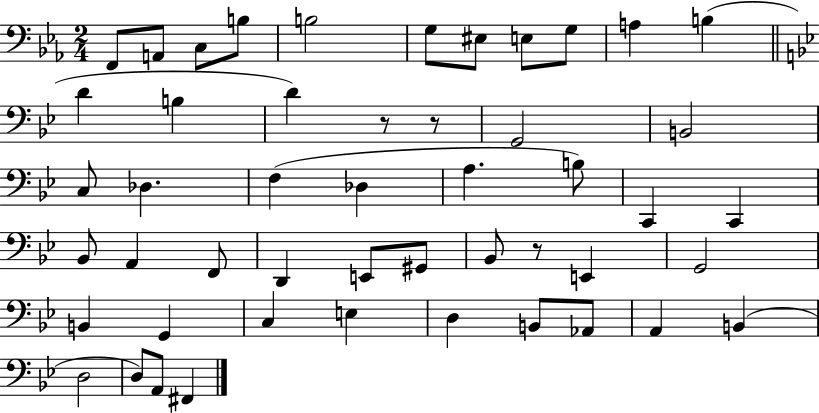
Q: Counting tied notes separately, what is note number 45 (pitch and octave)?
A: A2